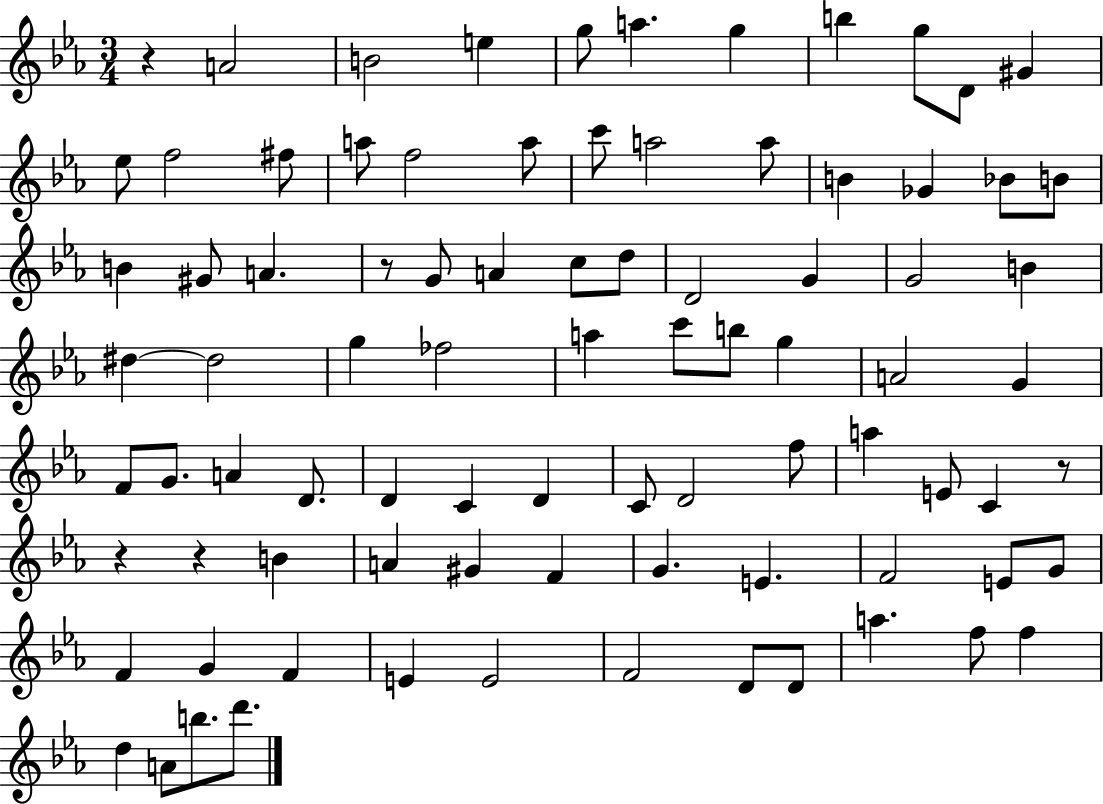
{
  \clef treble
  \numericTimeSignature
  \time 3/4
  \key ees \major
  r4 a'2 | b'2 e''4 | g''8 a''4. g''4 | b''4 g''8 d'8 gis'4 | \break ees''8 f''2 fis''8 | a''8 f''2 a''8 | c'''8 a''2 a''8 | b'4 ges'4 bes'8 b'8 | \break b'4 gis'8 a'4. | r8 g'8 a'4 c''8 d''8 | d'2 g'4 | g'2 b'4 | \break dis''4~ dis''2 | g''4 fes''2 | a''4 c'''8 b''8 g''4 | a'2 g'4 | \break f'8 g'8. a'4 d'8. | d'4 c'4 d'4 | c'8 d'2 f''8 | a''4 e'8 c'4 r8 | \break r4 r4 b'4 | a'4 gis'4 f'4 | g'4. e'4. | f'2 e'8 g'8 | \break f'4 g'4 f'4 | e'4 e'2 | f'2 d'8 d'8 | a''4. f''8 f''4 | \break d''4 a'8 b''8. d'''8. | \bar "|."
}